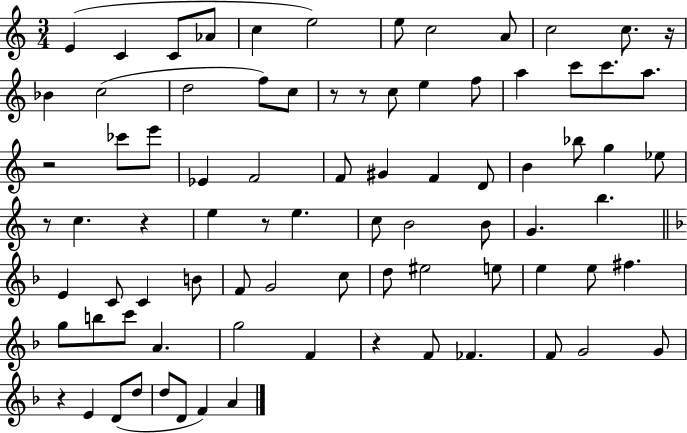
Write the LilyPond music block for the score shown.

{
  \clef treble
  \numericTimeSignature
  \time 3/4
  \key c \major
  e'4( c'4 c'8 aes'8 | c''4 e''2) | e''8 c''2 a'8 | c''2 c''8. r16 | \break bes'4 c''2( | d''2 f''8) c''8 | r8 r8 c''8 e''4 f''8 | a''4 c'''8 c'''8. a''8. | \break r2 ces'''8 e'''8 | ees'4 f'2 | f'8 gis'4 f'4 d'8 | b'4 bes''8 g''4 ees''8 | \break r8 c''4. r4 | e''4 r8 e''4. | c''8 b'2 b'8 | g'4. b''4. | \break \bar "||" \break \key d \minor e'4 c'8 c'4 b'8 | f'8 g'2 c''8 | d''8 eis''2 e''8 | e''4 e''8 fis''4. | \break g''8 b''8 c'''8 a'4. | g''2 f'4 | r4 f'8 fes'4. | f'8 g'2 g'8 | \break r4 e'4 d'8( d''8 | d''8 d'8 f'4) a'4 | \bar "|."
}